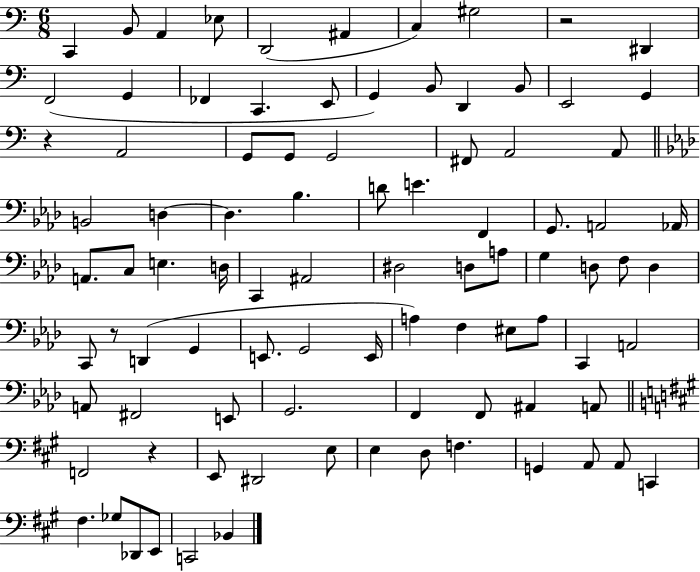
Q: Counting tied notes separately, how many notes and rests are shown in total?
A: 91